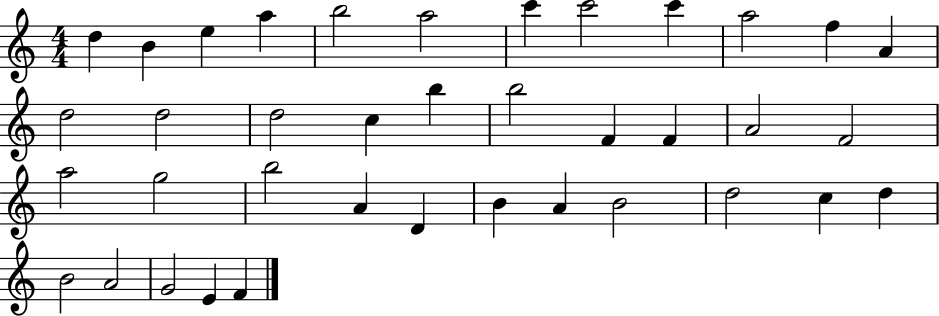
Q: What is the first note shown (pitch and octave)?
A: D5